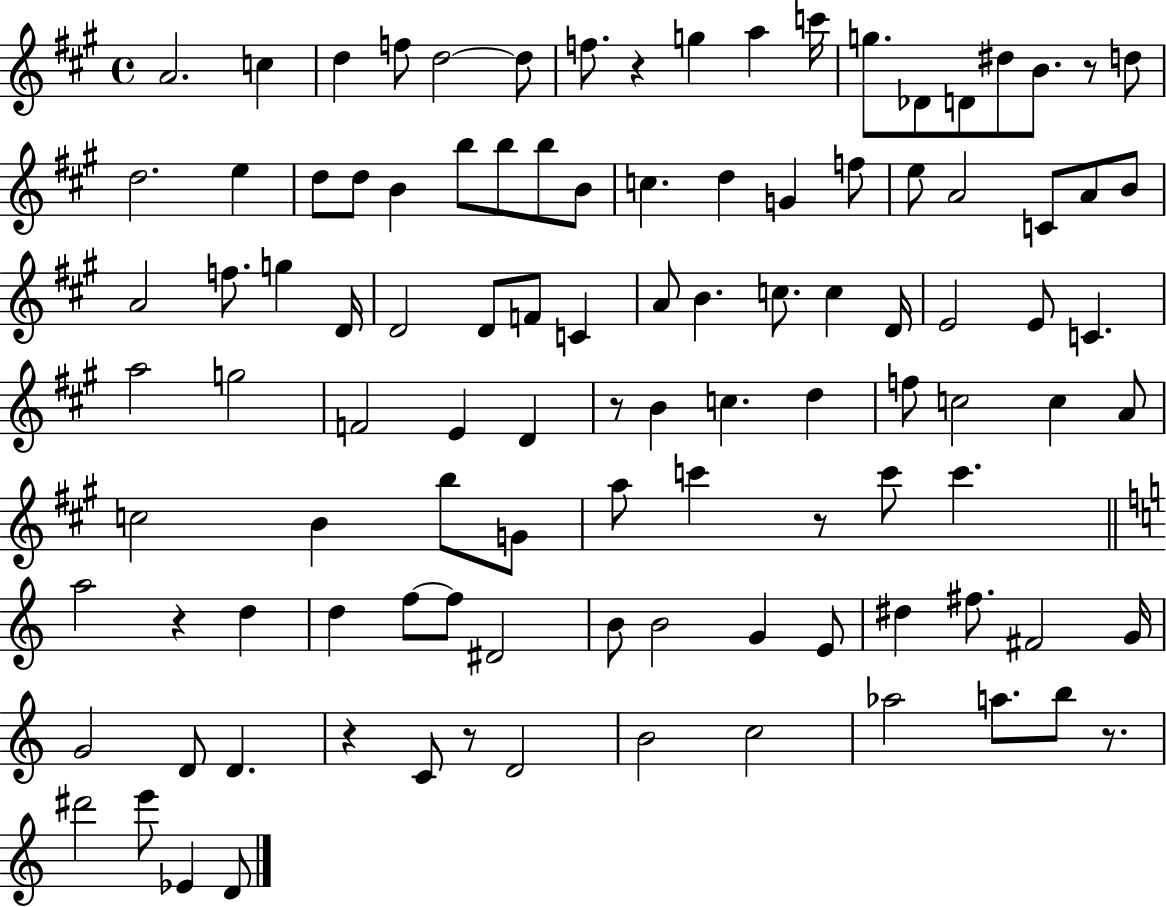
A4/h. C5/q D5/q F5/e D5/h D5/e F5/e. R/q G5/q A5/q C6/s G5/e. Db4/e D4/e D#5/e B4/e. R/e D5/e D5/h. E5/q D5/e D5/e B4/q B5/e B5/e B5/e B4/e C5/q. D5/q G4/q F5/e E5/e A4/h C4/e A4/e B4/e A4/h F5/e. G5/q D4/s D4/h D4/e F4/e C4/q A4/e B4/q. C5/e. C5/q D4/s E4/h E4/e C4/q. A5/h G5/h F4/h E4/q D4/q R/e B4/q C5/q. D5/q F5/e C5/h C5/q A4/e C5/h B4/q B5/e G4/e A5/e C6/q R/e C6/e C6/q. A5/h R/q D5/q D5/q F5/e F5/e D#4/h B4/e B4/h G4/q E4/e D#5/q F#5/e. F#4/h G4/s G4/h D4/e D4/q. R/q C4/e R/e D4/h B4/h C5/h Ab5/h A5/e. B5/e R/e. D#6/h E6/e Eb4/q D4/e